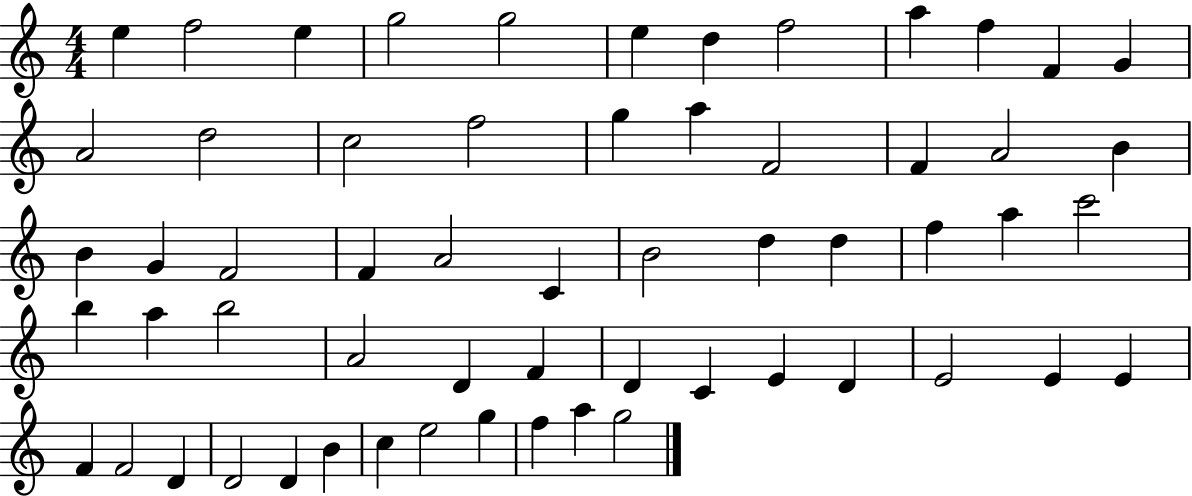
{
  \clef treble
  \numericTimeSignature
  \time 4/4
  \key c \major
  e''4 f''2 e''4 | g''2 g''2 | e''4 d''4 f''2 | a''4 f''4 f'4 g'4 | \break a'2 d''2 | c''2 f''2 | g''4 a''4 f'2 | f'4 a'2 b'4 | \break b'4 g'4 f'2 | f'4 a'2 c'4 | b'2 d''4 d''4 | f''4 a''4 c'''2 | \break b''4 a''4 b''2 | a'2 d'4 f'4 | d'4 c'4 e'4 d'4 | e'2 e'4 e'4 | \break f'4 f'2 d'4 | d'2 d'4 b'4 | c''4 e''2 g''4 | f''4 a''4 g''2 | \break \bar "|."
}